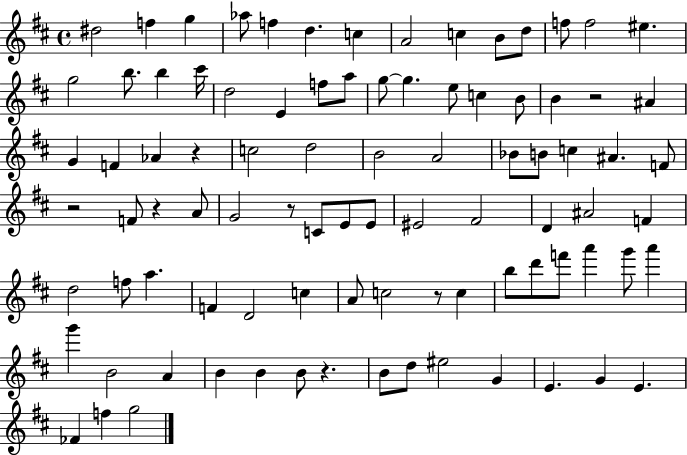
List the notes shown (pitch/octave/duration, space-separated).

D#5/h F5/q G5/q Ab5/e F5/q D5/q. C5/q A4/h C5/q B4/e D5/e F5/e F5/h E#5/q. G5/h B5/e. B5/q C#6/s D5/h E4/q F5/e A5/e G5/e G5/q. E5/e C5/q B4/e B4/q R/h A#4/q G4/q F4/q Ab4/q R/q C5/h D5/h B4/h A4/h Bb4/e B4/e C5/q A#4/q. F4/e R/h F4/e R/q A4/e G4/h R/e C4/e E4/e E4/e E#4/h F#4/h D4/q A#4/h F4/q D5/h F5/e A5/q. F4/q D4/h C5/q A4/e C5/h R/e C5/q B5/e D6/e F6/e A6/q G6/e A6/q G6/q B4/h A4/q B4/q B4/q B4/e R/q. B4/e D5/e E#5/h G4/q E4/q. G4/q E4/q. Fb4/q F5/q G5/h